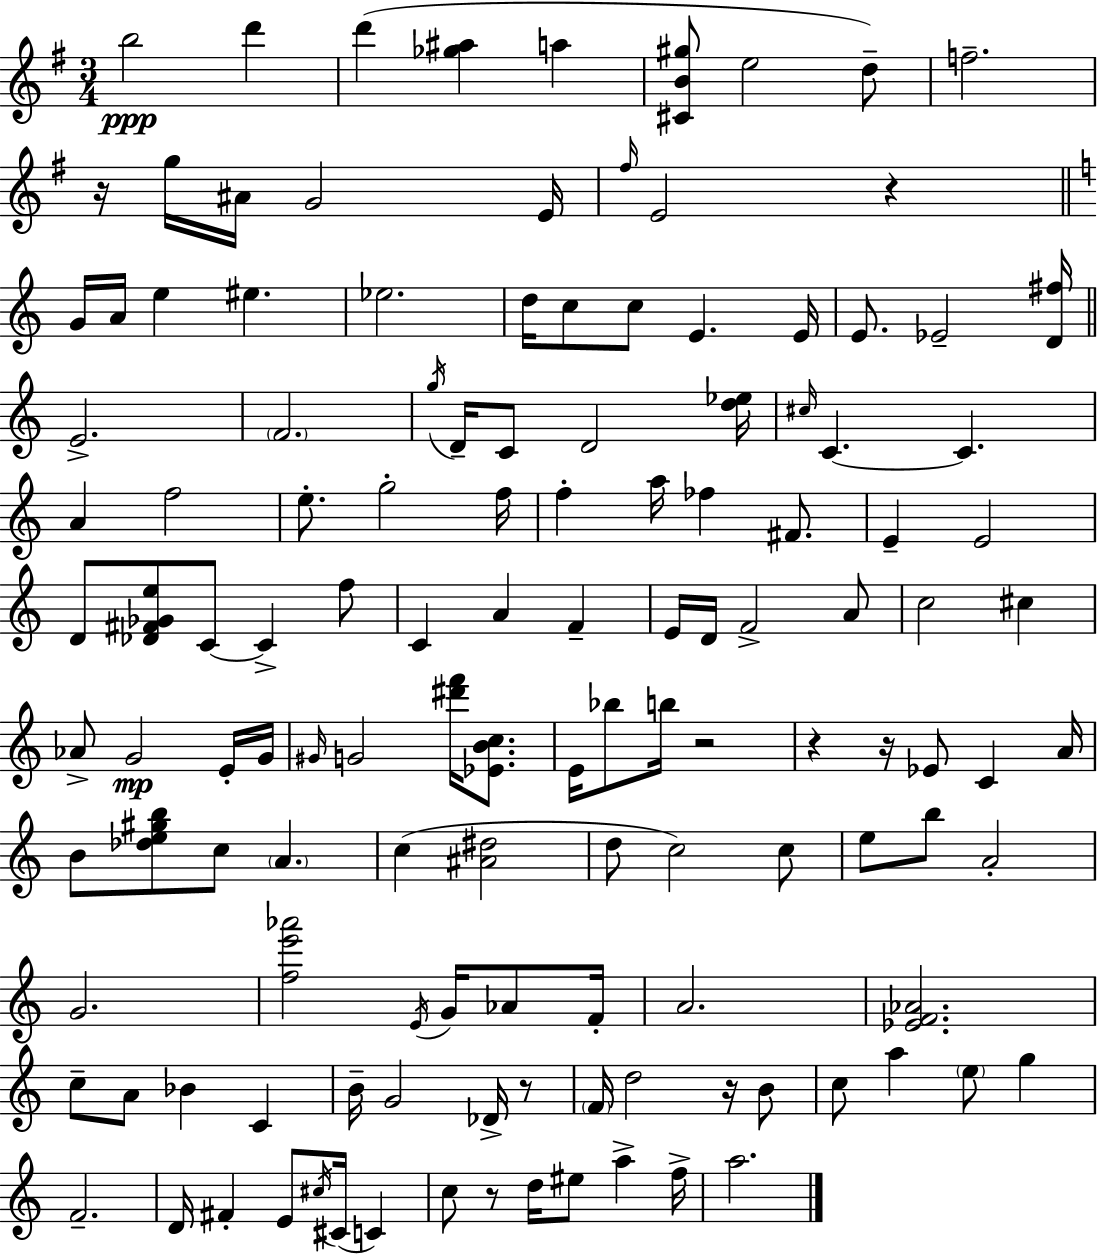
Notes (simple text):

B5/h D6/q D6/q [Gb5,A#5]/q A5/q [C#4,B4,G#5]/e E5/h D5/e F5/h. R/s G5/s A#4/s G4/h E4/s {F#5/s} E4/h R/q G4/s A4/s E5/q E#5/q. Eb5/h. D5/s C5/e C5/e E4/q. E4/s E4/e. Eb4/h [D4,F#5]/s E4/h. F4/h. {G5/s} D4/s C4/e D4/h [D5,Eb5]/s {C#5/s} C4/q. C4/q. A4/q F5/h E5/e. G5/h F5/s F5/q A5/s Fb5/q F#4/e. E4/q E4/h D4/e [Db4,F#4,Gb4,E5]/e C4/e C4/q F5/e C4/q A4/q F4/q E4/s D4/s F4/h A4/e C5/h C#5/q Ab4/e G4/h E4/s G4/s {G#4/s} G4/h [D#6,F6]/s [Eb4,B4,C5]/e. E4/s Bb5/e B5/s R/h R/q R/s Eb4/e C4/q A4/s B4/e [Db5,E5,G#5,B5]/e C5/e A4/q. C5/q [A#4,D#5]/h D5/e C5/h C5/e E5/e B5/e A4/h G4/h. [F5,E6,Ab6]/h {E4/s} G4/s Ab4/e F4/s A4/h. [Eb4,F4,Ab4]/h. C5/e A4/e Bb4/q C4/q B4/s G4/h Db4/s R/e F4/s D5/h R/s B4/e C5/e A5/q E5/e G5/q F4/h. D4/s F#4/q E4/e {C#5/s} C#4/s C4/q C5/e R/e D5/s E#5/e A5/q F5/s A5/h.